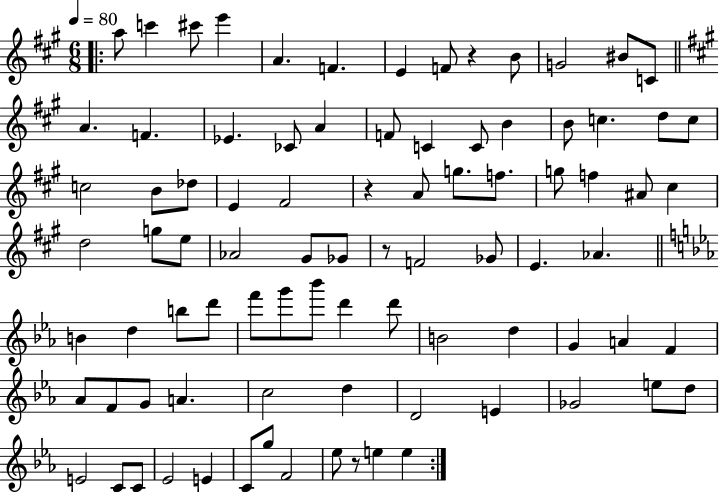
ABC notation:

X:1
T:
M:6/8
L:1/8
Q:1/4=80
K:A
|: a =c'2 ^c' e'2 | A3 =F3 | E2 =F z2 B | =G4 ^B =C ||
K:A
A3 =F3 | _E3 _C A2 | =F =C2 =C B2 | B =c3 d =c |
=c4 B _d | E2 F4 | z2 A =g3/2 =f3/2 | =g =f2 ^A c2 |
d4 =g e | _A4 G _G | z =F4 _G | E3 _A3 ||
K:Cm
=B2 d2 =b d' | f' g' b' d'2 d' | =B4 d2 | G2 =A2 F2 |
A F G =A3 | c4 d2 | D4 =E2 | _G4 =e d |
=E4 C C | E4 =E2 | C g F4 | e z =e2 =e2 :|